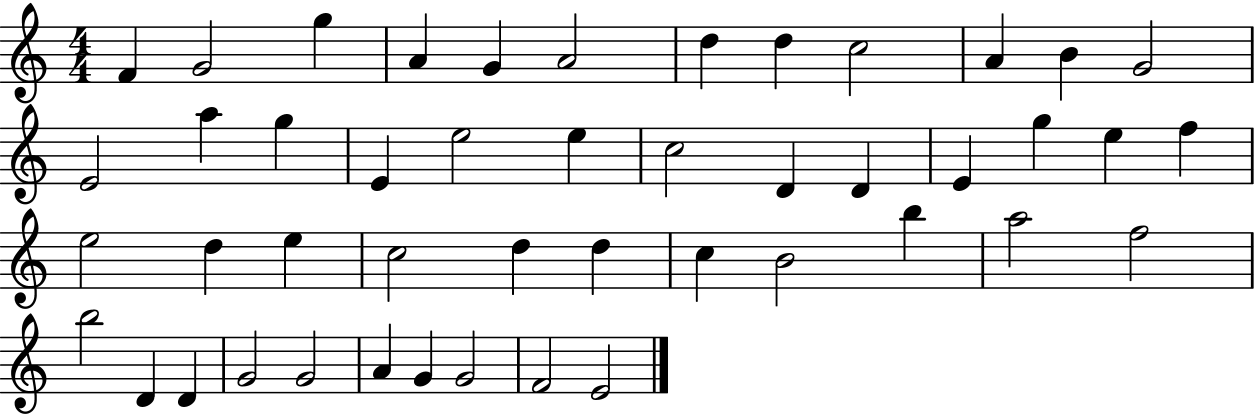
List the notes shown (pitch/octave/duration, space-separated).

F4/q G4/h G5/q A4/q G4/q A4/h D5/q D5/q C5/h A4/q B4/q G4/h E4/h A5/q G5/q E4/q E5/h E5/q C5/h D4/q D4/q E4/q G5/q E5/q F5/q E5/h D5/q E5/q C5/h D5/q D5/q C5/q B4/h B5/q A5/h F5/h B5/h D4/q D4/q G4/h G4/h A4/q G4/q G4/h F4/h E4/h